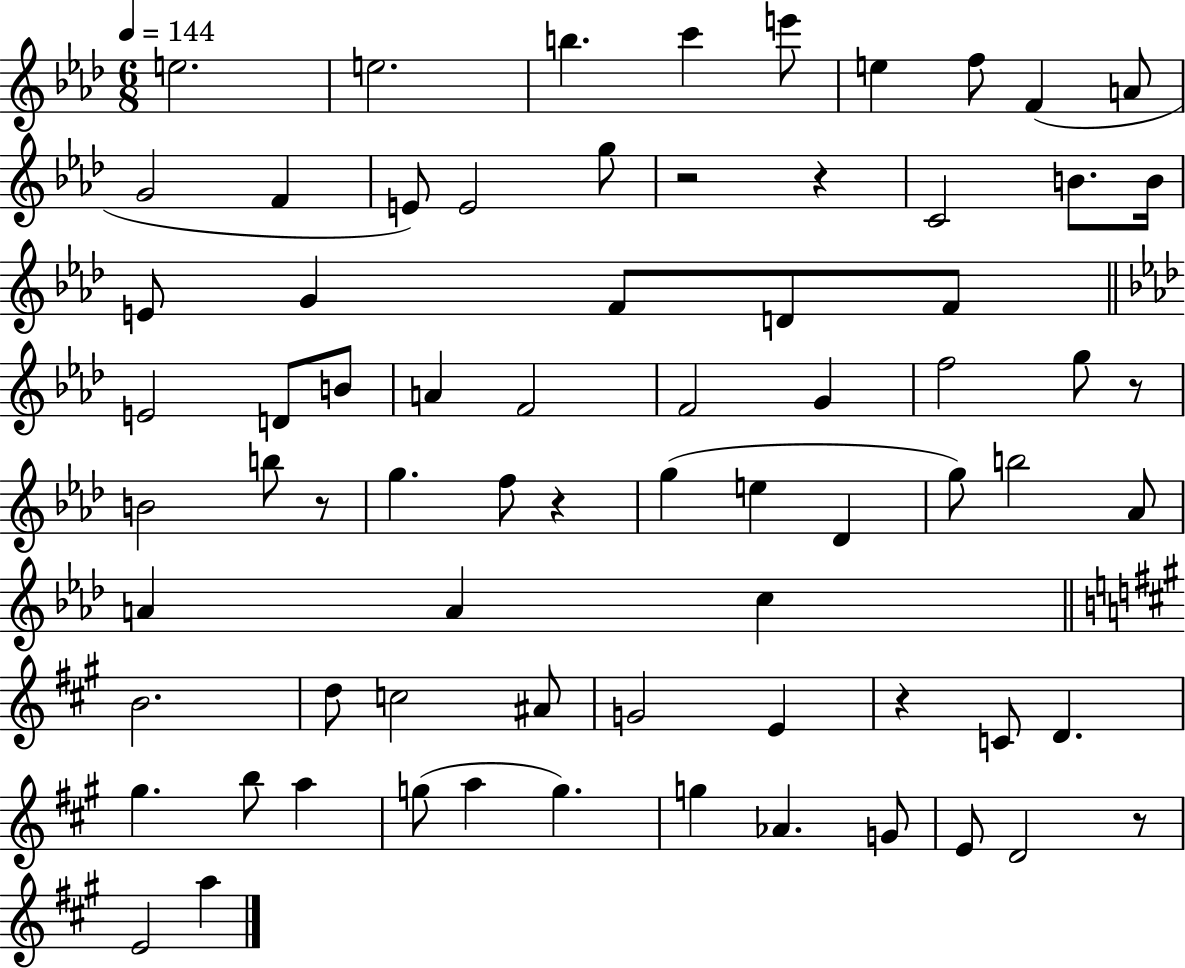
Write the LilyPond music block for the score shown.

{
  \clef treble
  \numericTimeSignature
  \time 6/8
  \key aes \major
  \tempo 4 = 144
  e''2. | e''2. | b''4. c'''4 e'''8 | e''4 f''8 f'4( a'8 | \break g'2 f'4 | e'8) e'2 g''8 | r2 r4 | c'2 b'8. b'16 | \break e'8 g'4 f'8 d'8 f'8 | \bar "||" \break \key aes \major e'2 d'8 b'8 | a'4 f'2 | f'2 g'4 | f''2 g''8 r8 | \break b'2 b''8 r8 | g''4. f''8 r4 | g''4( e''4 des'4 | g''8) b''2 aes'8 | \break a'4 a'4 c''4 | \bar "||" \break \key a \major b'2. | d''8 c''2 ais'8 | g'2 e'4 | r4 c'8 d'4. | \break gis''4. b''8 a''4 | g''8( a''4 g''4.) | g''4 aes'4. g'8 | e'8 d'2 r8 | \break e'2 a''4 | \bar "|."
}